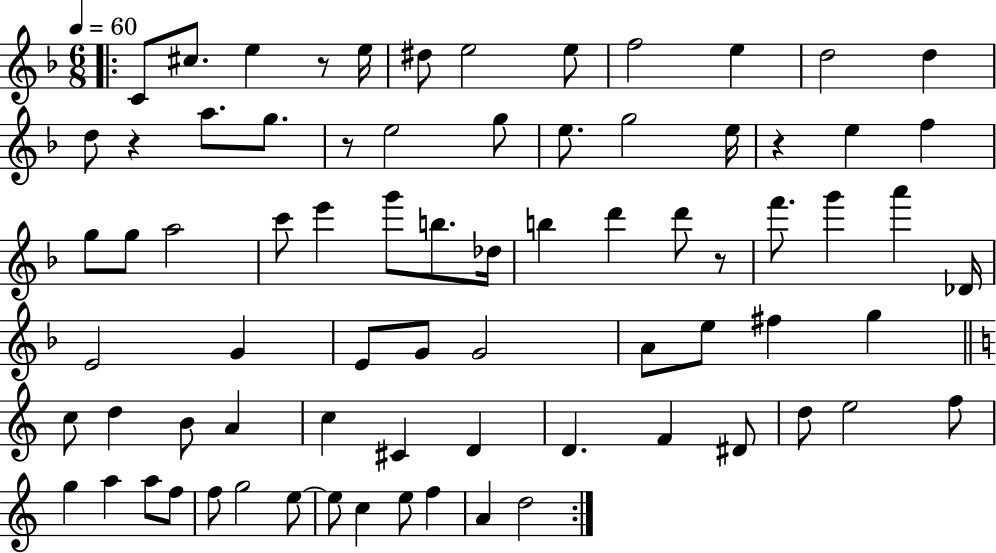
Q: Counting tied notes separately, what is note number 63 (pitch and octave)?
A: F5